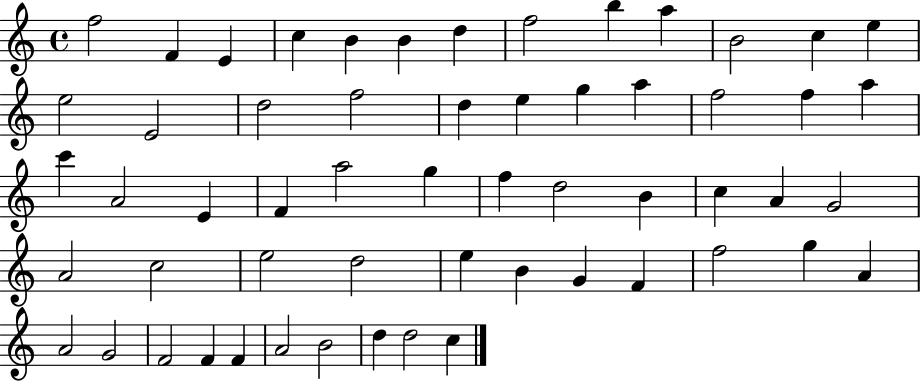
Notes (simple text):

F5/h F4/q E4/q C5/q B4/q B4/q D5/q F5/h B5/q A5/q B4/h C5/q E5/q E5/h E4/h D5/h F5/h D5/q E5/q G5/q A5/q F5/h F5/q A5/q C6/q A4/h E4/q F4/q A5/h G5/q F5/q D5/h B4/q C5/q A4/q G4/h A4/h C5/h E5/h D5/h E5/q B4/q G4/q F4/q F5/h G5/q A4/q A4/h G4/h F4/h F4/q F4/q A4/h B4/h D5/q D5/h C5/q